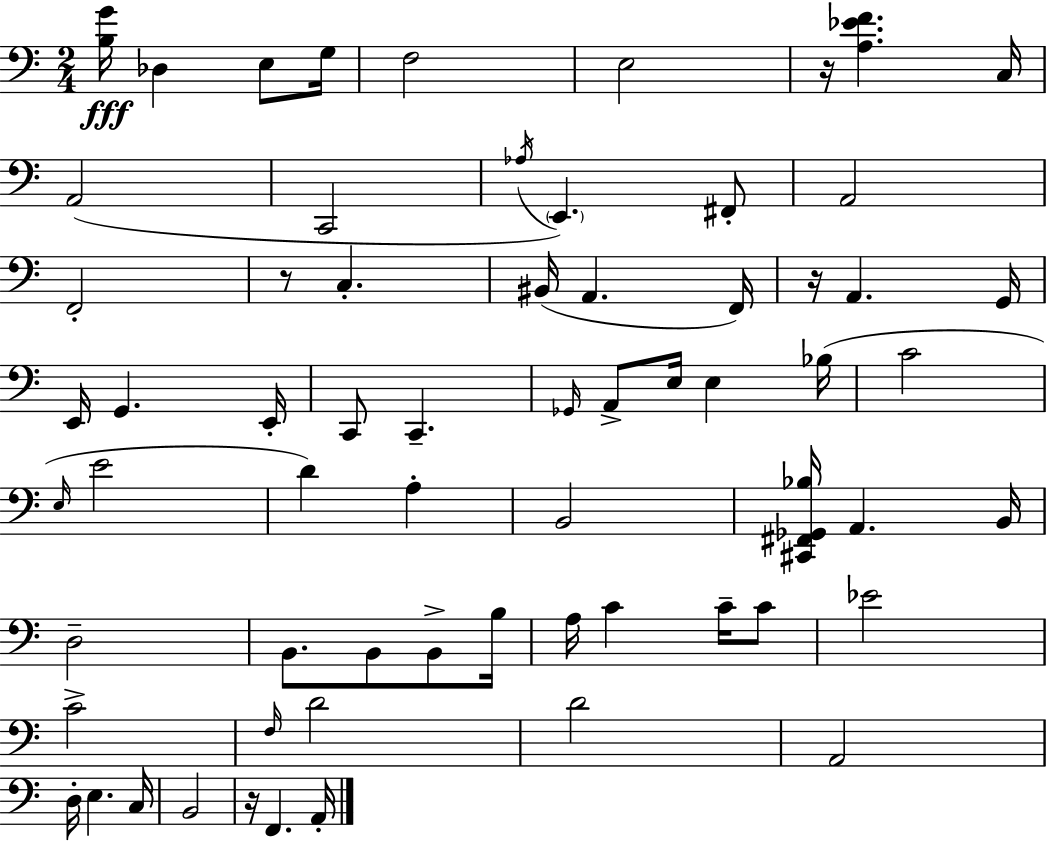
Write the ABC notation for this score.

X:1
T:
M:2/4
L:1/8
K:C clef=bass
!fff![B,G]/2 _D,2 E, G,/2 | F,4 | E,4 | z/2 [A,_EF]3 C,/2 |
(A,,4 | C,,4 | {/_A,/2} E,,3) .^F,, | A,,4 |
.F,,4 | z .C,3 | (^B,,/2 A,,3 F,,/2) | z/2 A,,3 G,,/2 |
E,,/2 G,,3 .E,,/2 | C,, !tenuto!C,,3 | {_G,,/2} !accent!A,, E,/2 E,2 (_B,/2 | C4 |
{E,/2} E4 | D2) .A,2 | B,,4 | [^C,,^F,,_G,,_B,]/2 A,,3 =B,,/2 |
!tenuto!D,4 | B,,3/2 B,, !accent!B,, B,/2 | A,/2 C2 !tenuto!C/2 C | _E4 |
!accent!C4 | {F,/2} D4 | D4 | A,,4 |
.D,/2 E,3 C,/2 | B,,4 | z/2 F,,3 .A,,/2 |]